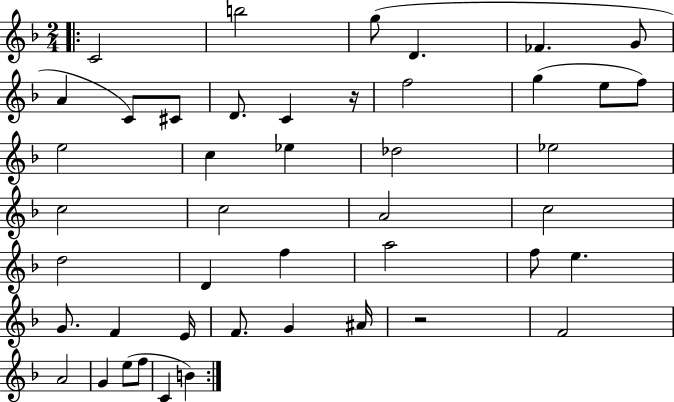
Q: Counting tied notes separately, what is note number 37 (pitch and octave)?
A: F4